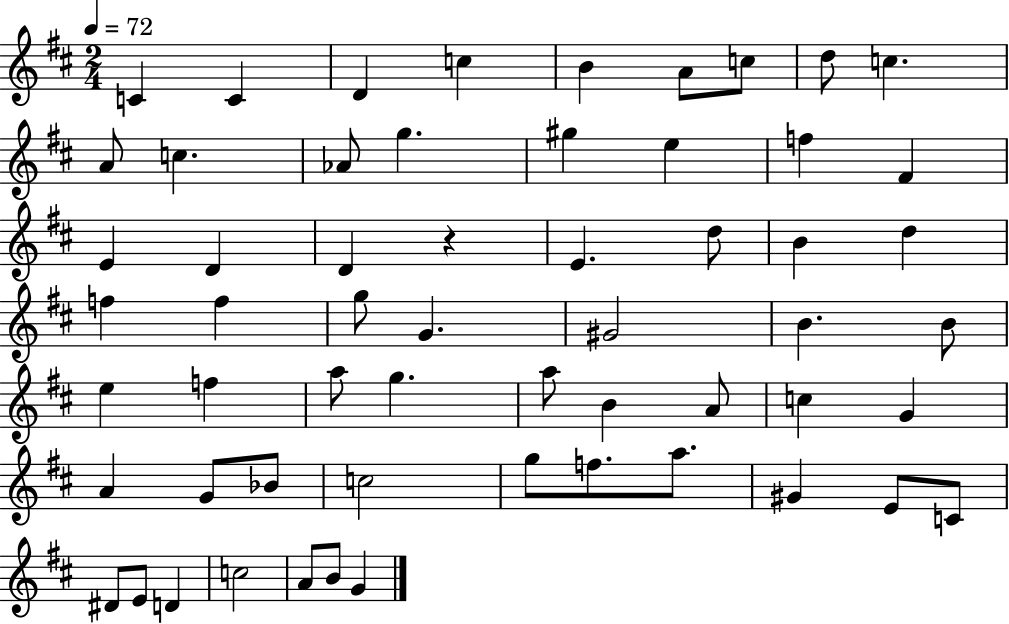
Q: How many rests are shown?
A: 1